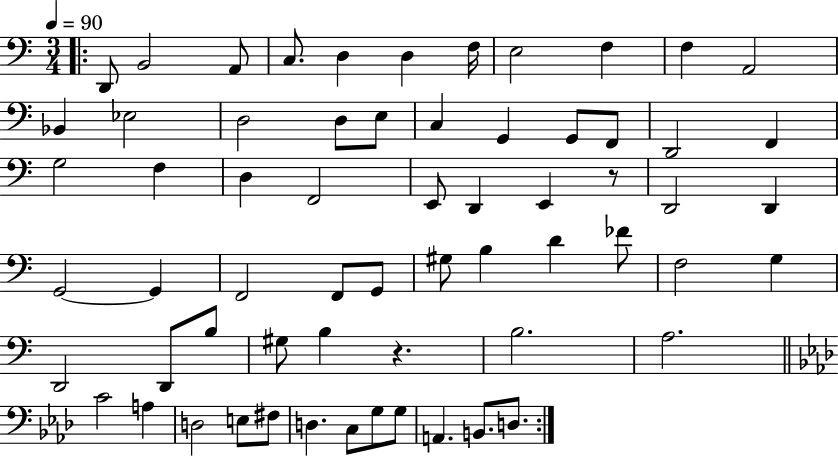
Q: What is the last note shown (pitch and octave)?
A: D3